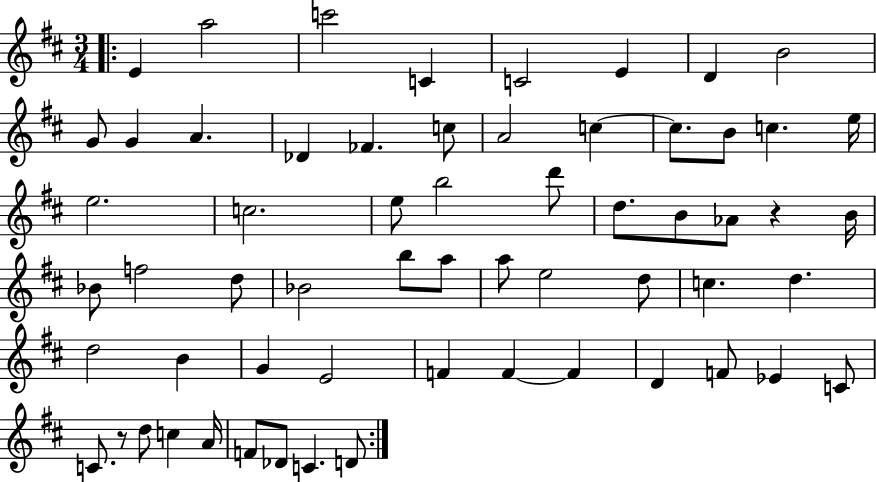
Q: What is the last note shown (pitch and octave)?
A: D4